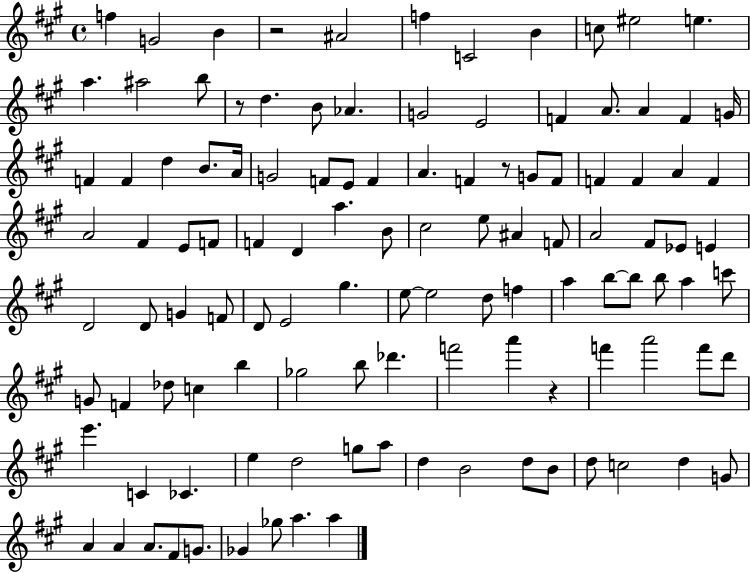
{
  \clef treble
  \time 4/4
  \defaultTimeSignature
  \key a \major
  f''4 g'2 b'4 | r2 ais'2 | f''4 c'2 b'4 | c''8 eis''2 e''4. | \break a''4. ais''2 b''8 | r8 d''4. b'8 aes'4. | g'2 e'2 | f'4 a'8. a'4 f'4 g'16 | \break f'4 f'4 d''4 b'8. a'16 | g'2 f'8 e'8 f'4 | a'4. f'4 r8 g'8 f'8 | f'4 f'4 a'4 f'4 | \break a'2 fis'4 e'8 f'8 | f'4 d'4 a''4. b'8 | cis''2 e''8 ais'4 f'8 | a'2 fis'8 ees'8 e'4 | \break d'2 d'8 g'4 f'8 | d'8 e'2 gis''4. | e''8~ e''2 d''8 f''4 | a''4 b''8~ b''8 b''8 a''4 c'''8 | \break g'8 f'4 des''8 c''4 b''4 | ges''2 b''8 des'''4. | f'''2 a'''4 r4 | f'''4 a'''2 f'''8 d'''8 | \break e'''4. c'4 ces'4. | e''4 d''2 g''8 a''8 | d''4 b'2 d''8 b'8 | d''8 c''2 d''4 g'8 | \break a'4 a'4 a'8. fis'8 g'8. | ges'4 ges''8 a''4. a''4 | \bar "|."
}